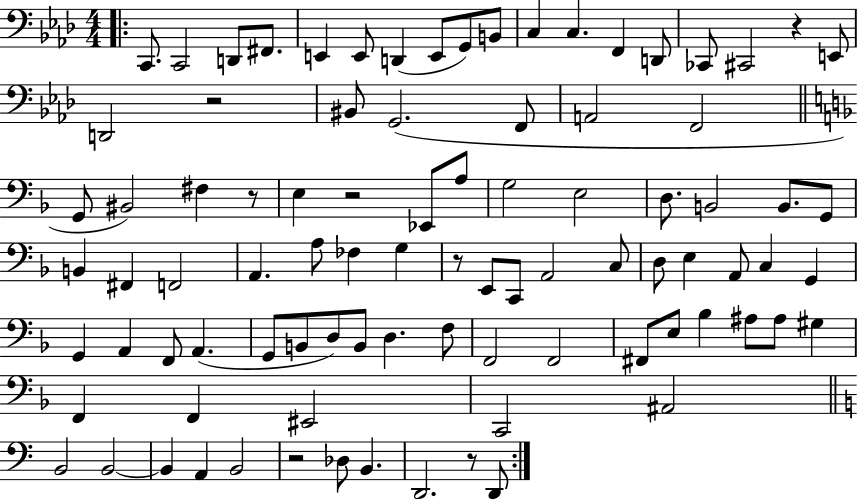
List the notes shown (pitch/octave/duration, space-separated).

C2/e. C2/h D2/e F#2/e. E2/q E2/e D2/q E2/e G2/e B2/e C3/q C3/q. F2/q D2/e Cb2/e C#2/h R/q E2/e D2/h R/h B#2/e G2/h. F2/e A2/h F2/h G2/e B#2/h F#3/q R/e E3/q R/h Eb2/e A3/e G3/h E3/h D3/e. B2/h B2/e. G2/e B2/q F#2/q F2/h A2/q. A3/e Fb3/q G3/q R/e E2/e C2/e A2/h C3/e D3/e E3/q A2/e C3/q G2/q G2/q A2/q F2/e A2/q. G2/e B2/e D3/e B2/e D3/q. F3/e F2/h F2/h F#2/e E3/e Bb3/q A#3/e A#3/e G#3/q F2/q F2/q E#2/h C2/h A#2/h B2/h B2/h B2/q A2/q B2/h R/h Db3/e B2/q. D2/h. R/e D2/e